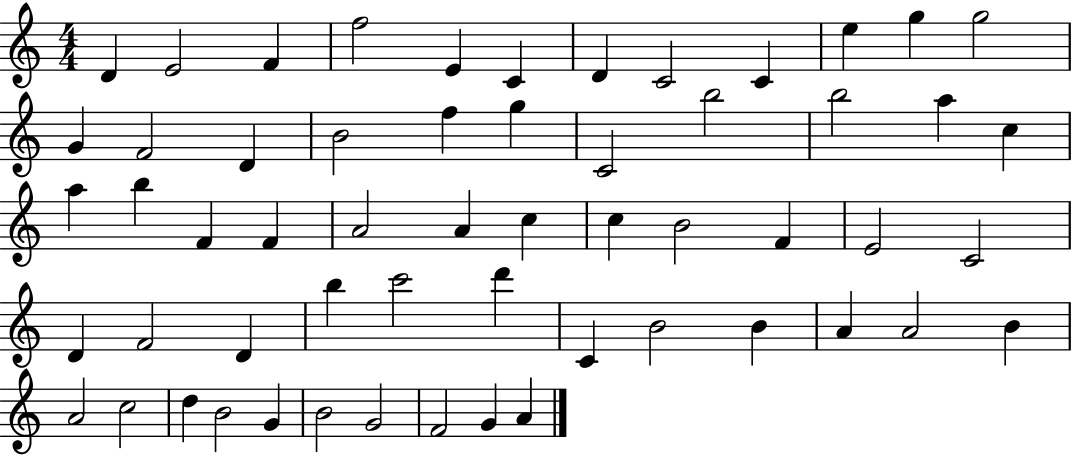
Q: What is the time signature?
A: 4/4